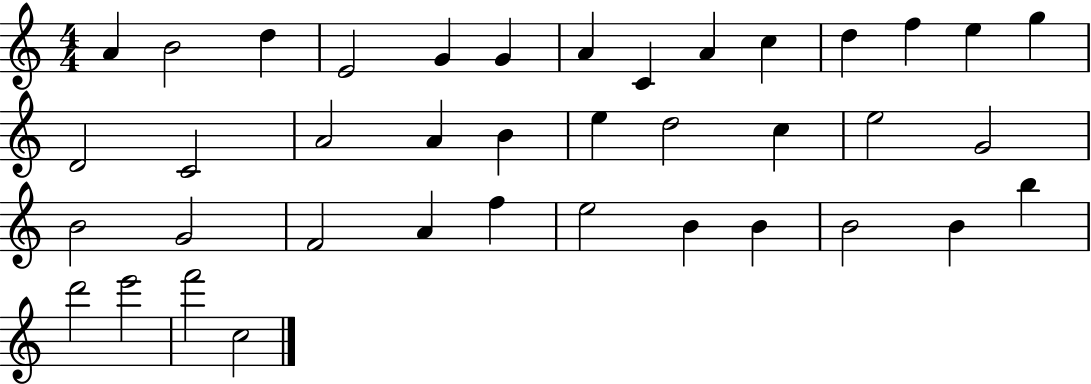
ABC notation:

X:1
T:
M:4/4
L:1/8
K:C
A2 B4 d2 | E4 G2 G2 | A2 C2 A2 c2 | d2 f2 e2 g2 |
D4 C4 | A4 A2 B2 | e2 d4 c2 | e4 G4 |
B4 G4 | F4 A2 f2 | e4 B2 B2 | B4 B2 b2 |
d'4 e'4 | f'4 c4 |]